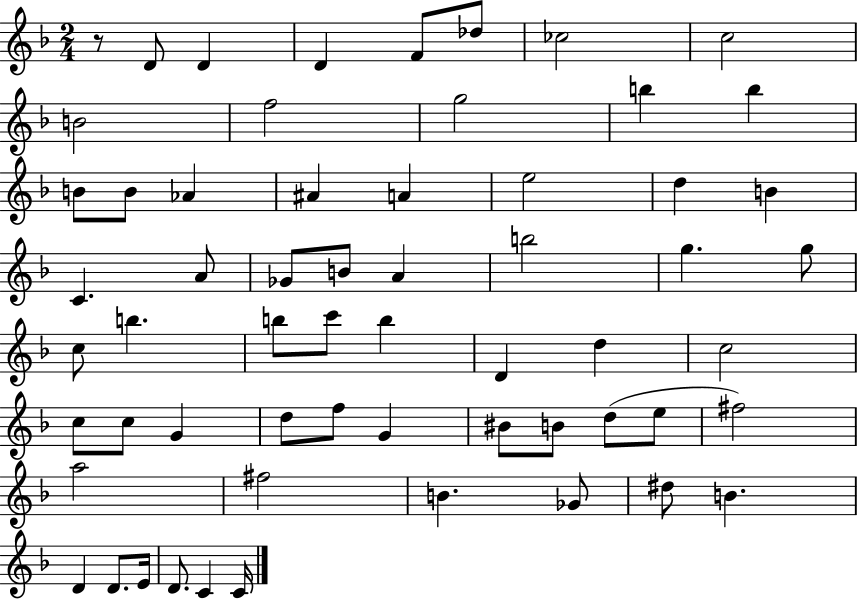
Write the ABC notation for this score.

X:1
T:
M:2/4
L:1/8
K:F
z D D2 | D2 F _d | _c4 | c4 |
=B4 | f4 | g4 | =b2 =b2 |
=B =B _A2 | ^A2 =A2 | e4 | d2 =B2 |
C3 A | _G =B A2 | =b4 | g3 g |
c =b3 | =b c' =b2 | D2 d2 | c4 |
c c G2 | d f G2 | ^B =B (d e | ^f4) |
a4 | ^f4 | =B3 _G | ^d =B3 |
D2 D3/2 E/2 | D3/2 C2 C/2 |]